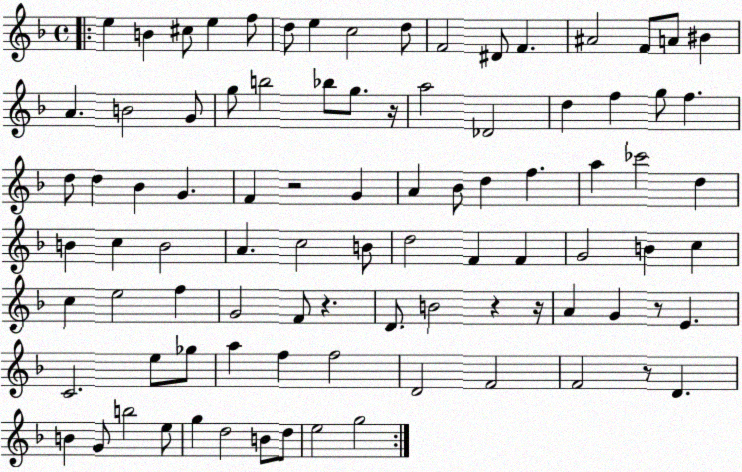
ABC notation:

X:1
T:
M:C
L:1/8
K:F
|: e2 =B2 ^c e2 f | d e2 c4 d | F4 ^D F3 | ^A4 F =A ^B2 |
A3 =B4 G | g =b4 _b g3/2 z/2 | a4 _D4 | d2 f2 g f3 |
d d2 B2 G3 | F2 z4 G2 | A2 B d2 f3 | a2 _c'4 d2 |
=B2 c2 =B4 | A3 c4 =B | d4 F2 F2 | G4 =B2 c2 |
c2 e4 f2 | G4 F z3 | D3/2 =B4 z2 z/2 | A2 G2 z E3 |
C6 e _g | a2 f2 f4 | D4 F4 | F4 z D3 |
=B2 G =b4 e | g2 d4 =B d | e4 g4 :|